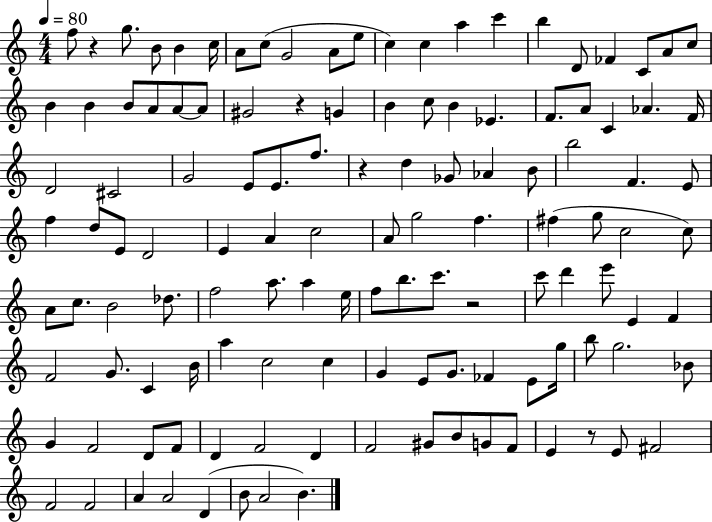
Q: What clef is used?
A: treble